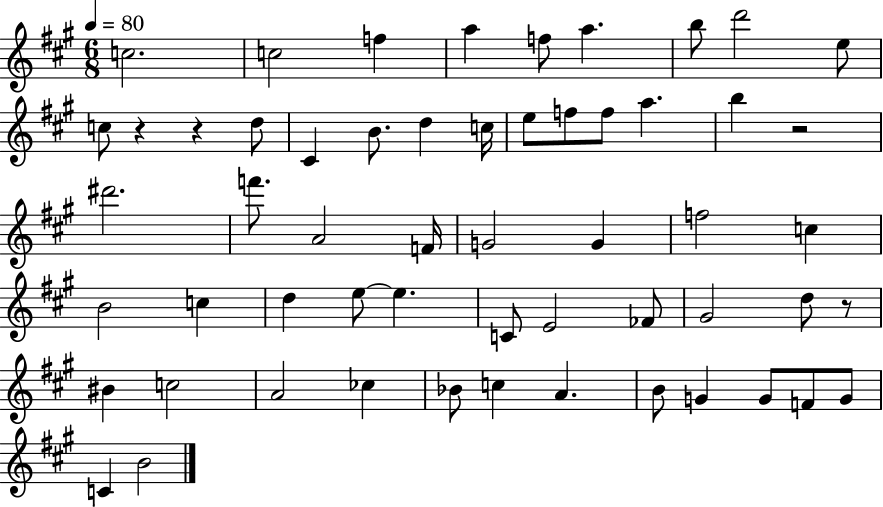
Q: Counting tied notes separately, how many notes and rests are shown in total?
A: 56